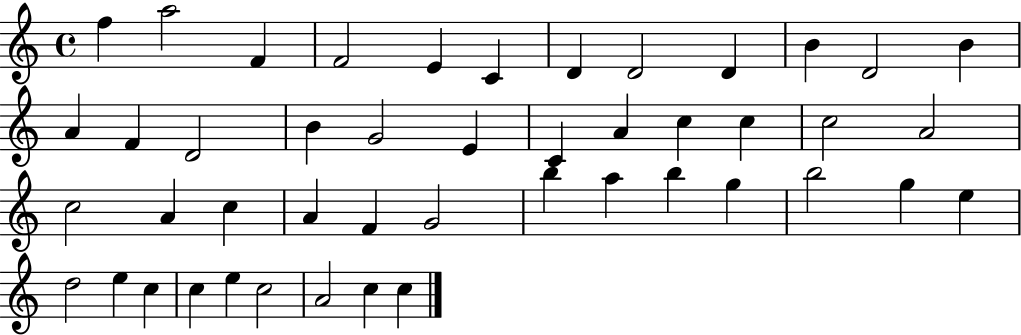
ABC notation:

X:1
T:
M:C
L:1/8
K:C
f2 a4 F2 | F4 E2 C2 | D2 D4 D2 | B2 D4 B2 |
A2 F2 D4 | B2 G4 E2 | C2 A2 c2 c2 | c4 A4 |
c4 A2 c2 | A2 F2 G4 | b2 a2 b2 g2 | b4 g2 e2 |
d4 e2 c2 | c2 e2 c4 | A4 c2 c2 |]